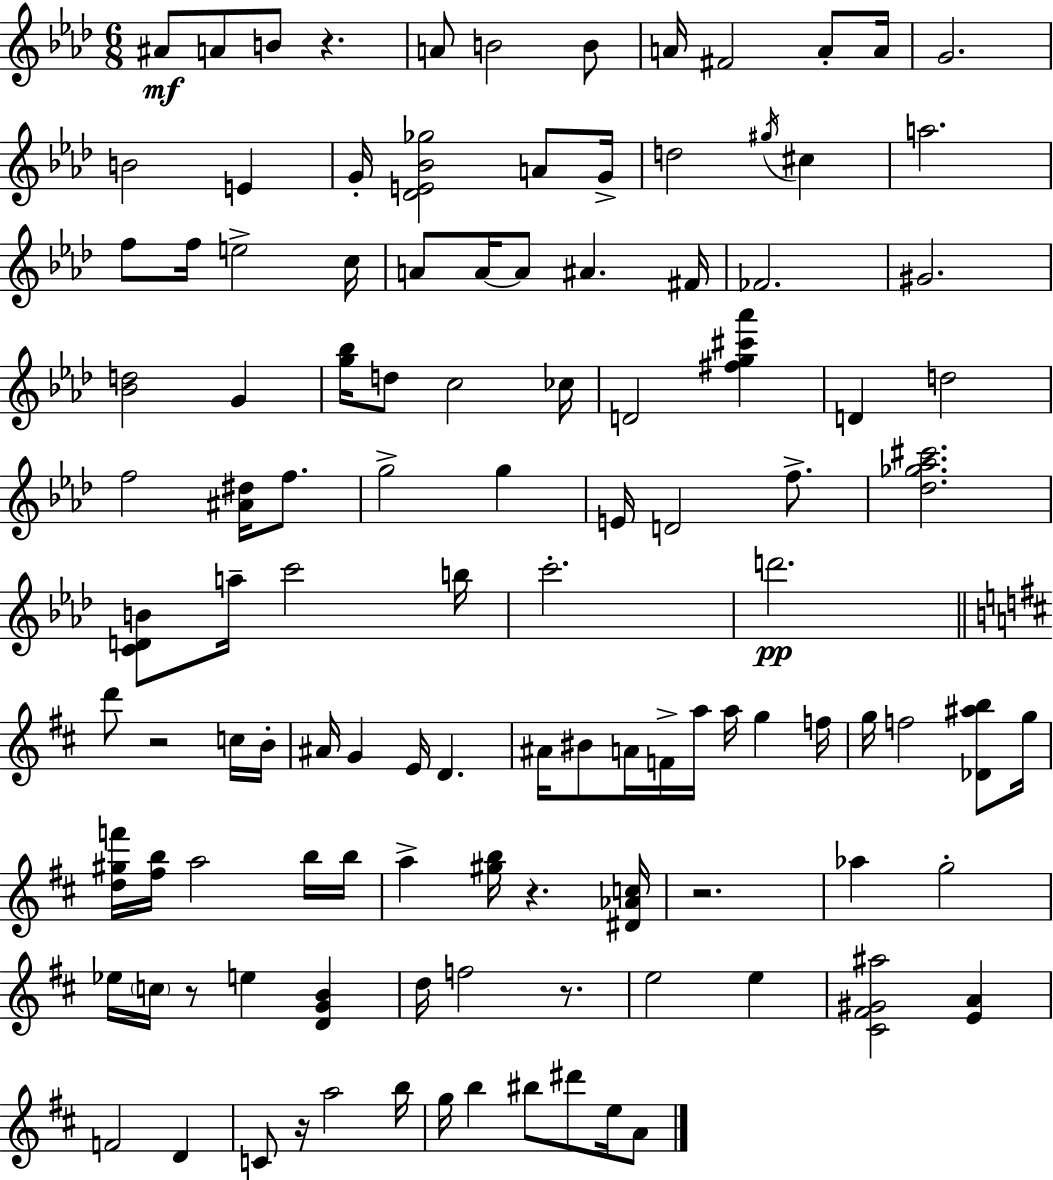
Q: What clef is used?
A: treble